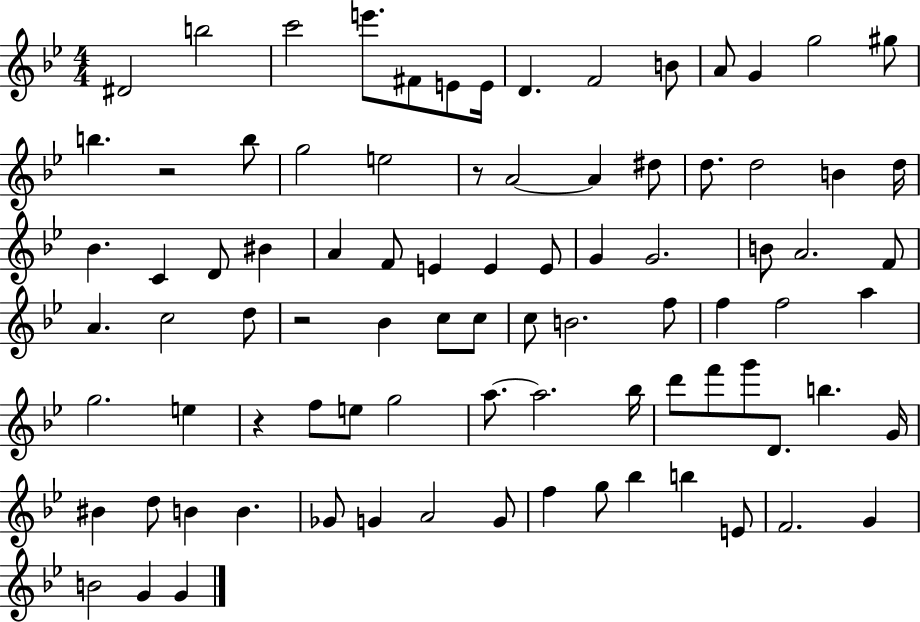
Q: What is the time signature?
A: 4/4